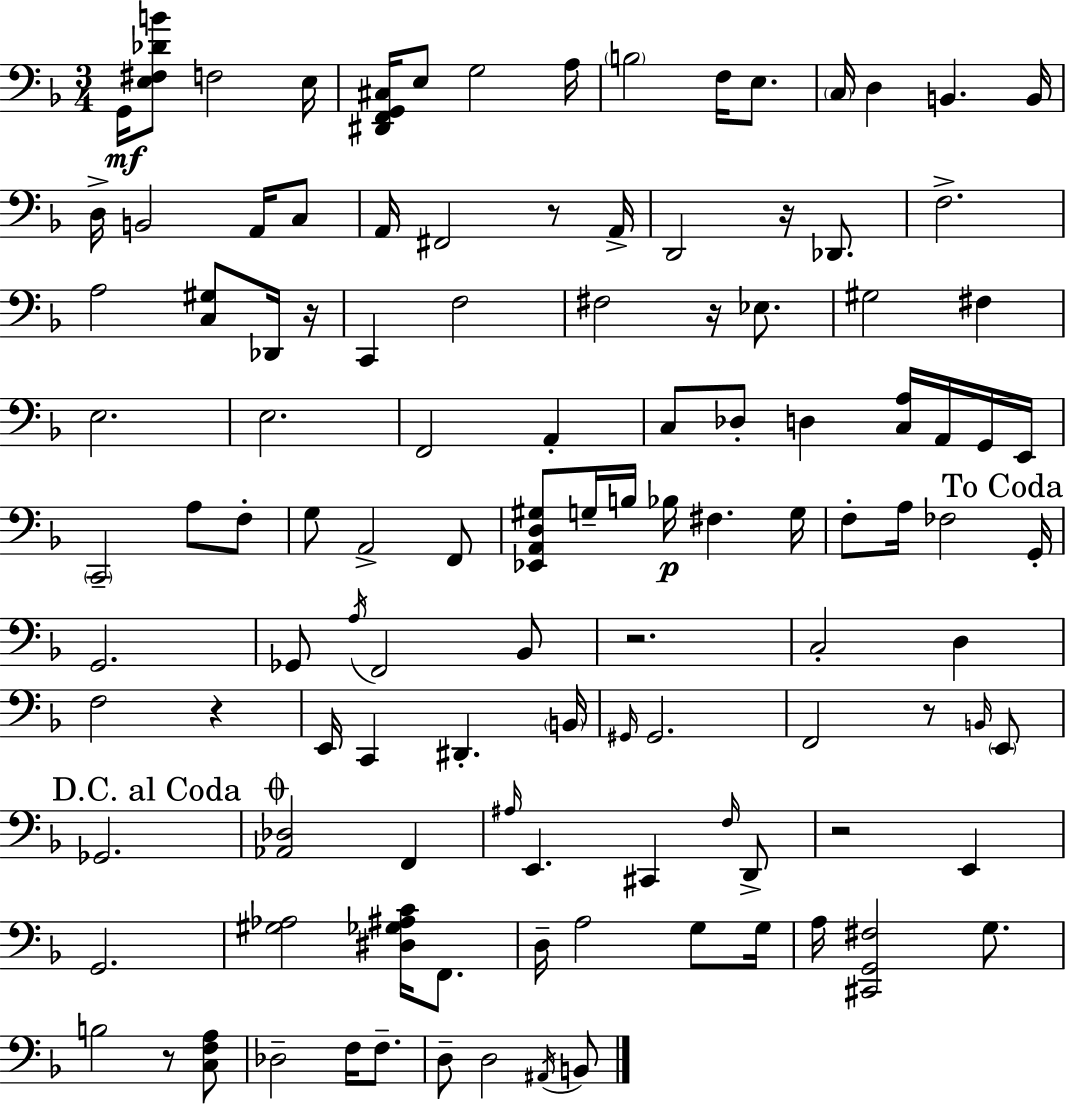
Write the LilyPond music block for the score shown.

{
  \clef bass
  \numericTimeSignature
  \time 3/4
  \key f \major
  g,16\mf <e fis des' b'>8 f2 e16 | <dis, f, g, cis>16 e8 g2 a16 | \parenthesize b2 f16 e8. | \parenthesize c16 d4 b,4. b,16 | \break d16-> b,2 a,16 c8 | a,16 fis,2 r8 a,16-> | d,2 r16 des,8. | f2.-> | \break a2 <c gis>8 des,16 r16 | c,4 f2 | fis2 r16 ees8. | gis2 fis4 | \break e2. | e2. | f,2 a,4-. | c8 des8-. d4 <c a>16 a,16 g,16 e,16 | \break \parenthesize c,2-- a8 f8-. | g8 a,2-> f,8 | <ees, a, d gis>8 g16-- b16 bes16\p fis4. g16 | f8-. a16 fes2 g,16-. | \break \once \override Score.RehearsalMark.break-visibility = #begin-of-line-invisible \once \override Score.RehearsalMark.self-alignment-X = #RIGHT \mark "To Coda" g,2. | ges,8 \acciaccatura { a16 } f,2 bes,8 | r2. | c2-. d4 | \break f2 r4 | e,16 c,4 dis,4.-. \parenthesize b,16 | \grace { gis,16 } gis,2. | f,2 r8 \grace { b,16 } \parenthesize e,8 | \break ges,2. | \once \override Score.RehearsalMark.break-visibility = #begin-of-line-invisible \once \override Score.RehearsalMark.self-alignment-X = #RIGHT \mark "D.C. al Coda" <>^\markup { \musicglyph "scripts.coda" } <aes, des>2 f,4 | \grace { ais16 } e,4. cis,4 \grace { f16 } d,8-> | r2 e,4 | \break g,2. | <gis aes>2 <dis ges ais c'>16 f,8. | d16-- a2 g8 g16 | a16 <cis, g, fis>2 g8. | \break b2 r8 <c f a>8 | des2-- f16 f8.-- | d8-- d2 \acciaccatura { ais,16 } b,8 | \bar "|."
}